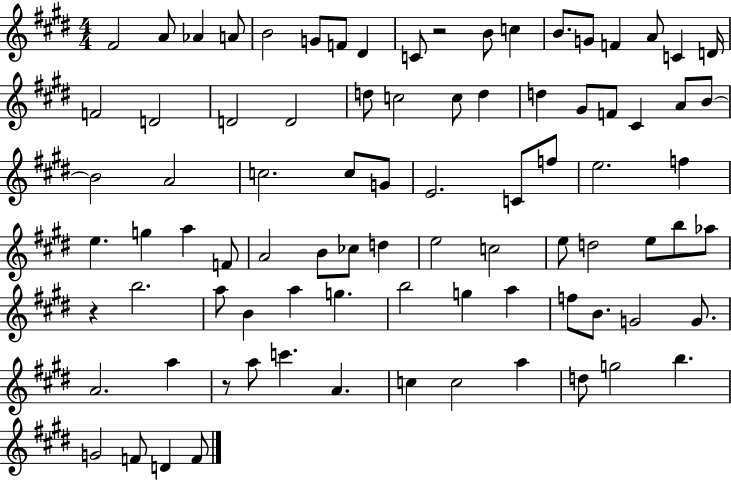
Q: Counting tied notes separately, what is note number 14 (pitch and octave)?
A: F4